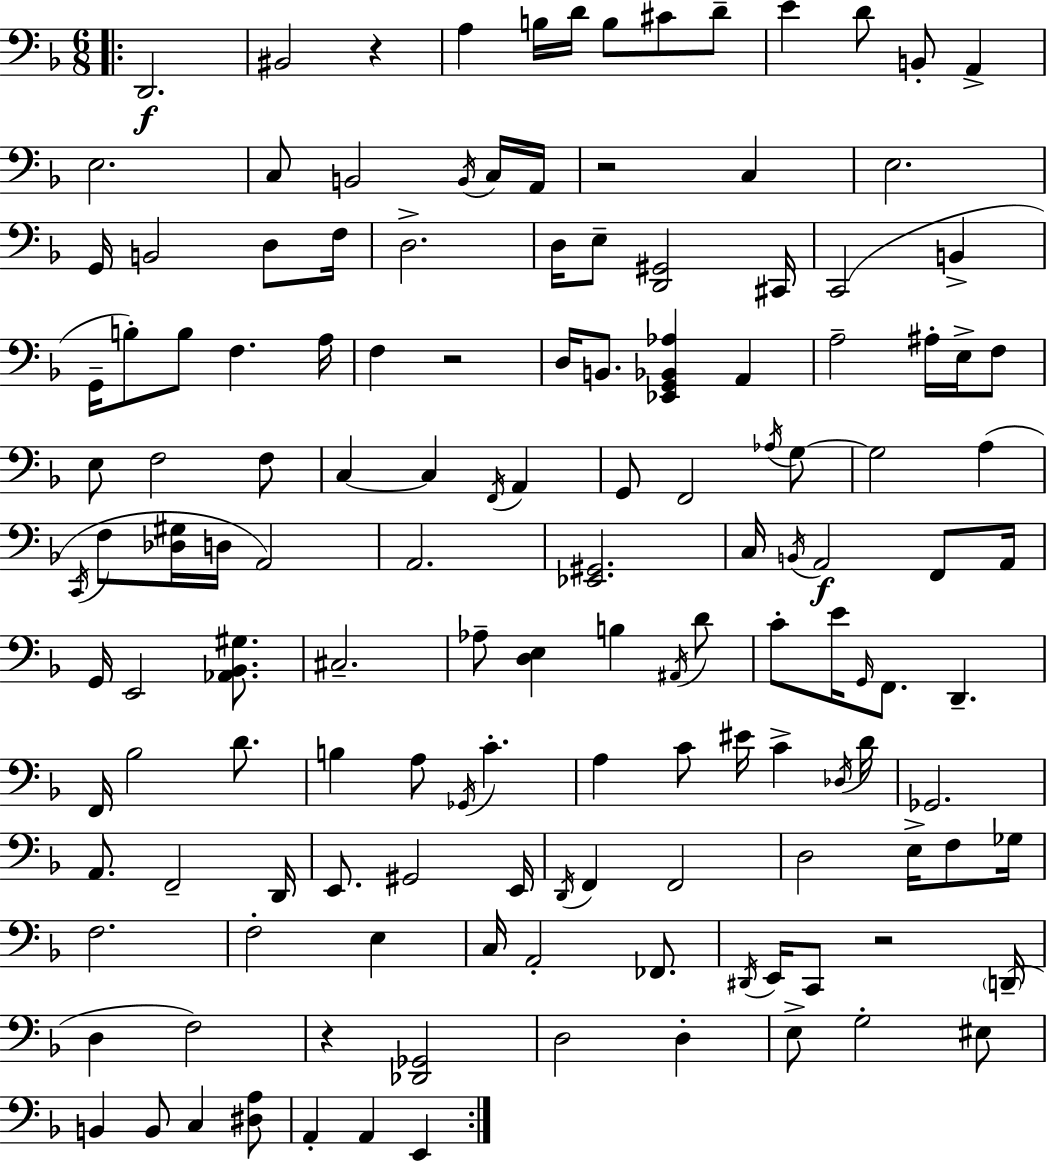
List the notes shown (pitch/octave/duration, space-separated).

D2/h. B#2/h R/q A3/q B3/s D4/s B3/e C#4/e D4/e E4/q D4/e B2/e A2/q E3/h. C3/e B2/h {B2/s} C3/s A2/s R/h C3/q E3/h. G2/s B2/h D3/e F3/s D3/h. D3/s E3/e [D2,G#2]/h C#2/s C2/h B2/q G2/s B3/e B3/e F3/q. A3/s F3/q R/h D3/s B2/e. [Eb2,G2,Bb2,Ab3]/q A2/q A3/h A#3/s E3/s F3/e E3/e F3/h F3/e C3/q C3/q {F2/s} A2/q G2/e F2/h {Ab3/s} G3/e G3/h A3/q {C2/s} F3/e [Db3,G#3]/s D3/s A2/h A2/h. [Eb2,G#2]/h. C3/s {B2/s} A2/h F2/e A2/s G2/s E2/h [Ab2,Bb2,G#3]/e. C#3/h. Ab3/e [D3,E3]/q B3/q {A#2/s} D4/e C4/e E4/s {G2/s} F2/e. D2/q. F2/s Bb3/h D4/e. B3/q A3/e {Gb2/s} C4/q. A3/q C4/e E#4/s C4/q {Db3/s} D4/s Gb2/h. A2/e. F2/h D2/s E2/e. G#2/h E2/s {D2/s} F2/q F2/h D3/h E3/s F3/e Gb3/s F3/h. F3/h E3/q C3/s A2/h Fb2/e. {D#2/s} E2/s C2/e R/h D2/s D3/q F3/h R/q [Db2,Gb2]/h D3/h D3/q E3/e G3/h E#3/e B2/q B2/e C3/q [D#3,A3]/e A2/q A2/q E2/q